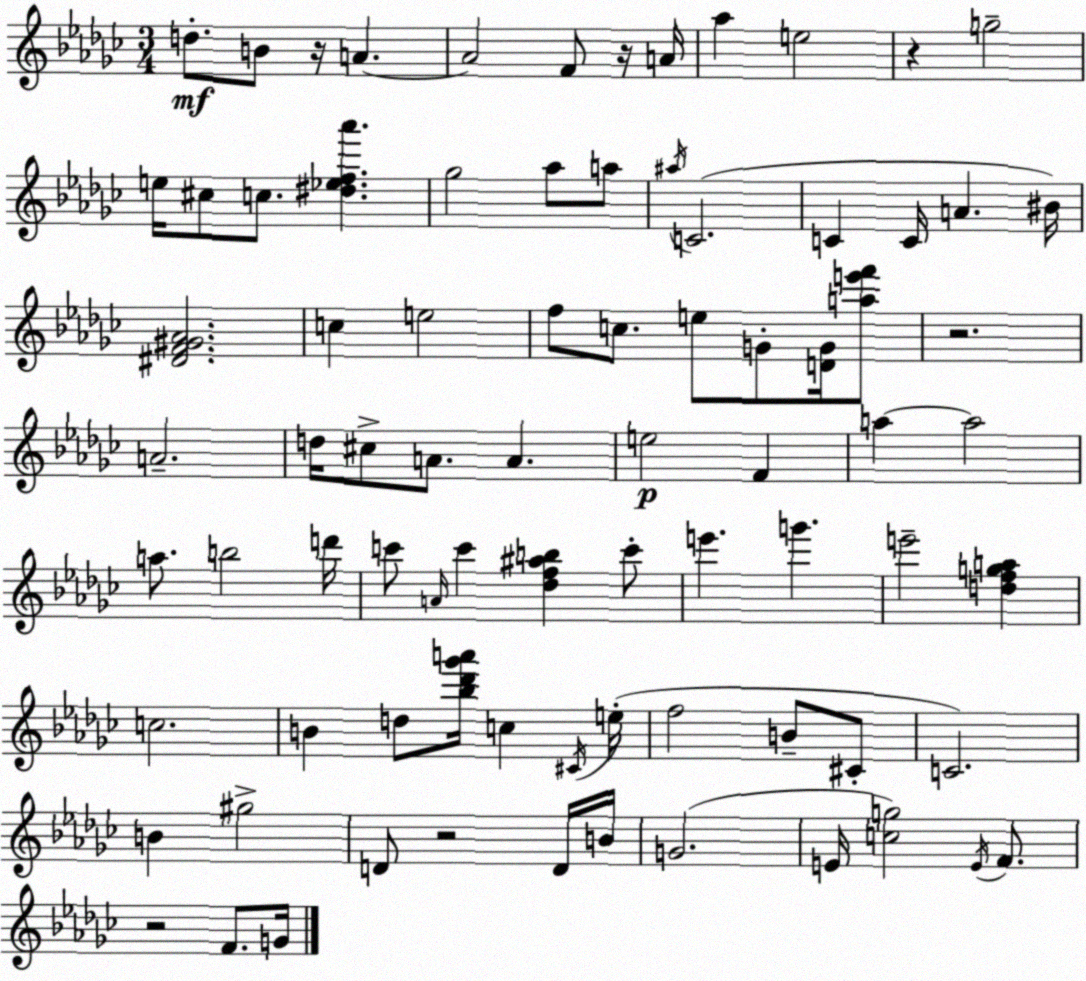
X:1
T:
M:3/4
L:1/8
K:Ebm
!mf!.=d3/2 =B z/2 =A3- | =A4 F z/2 =A/2 | a2 =e4 | z2 !tenuto!=g4 |
=e/2 ^c =c3/2 [^d_efa']3 | g4 a =a | {/^a/2} (=C6 | =C2 =C/2 =A3 ^B/2) |
[^DF^GA]6 | =c2 =e4 | f =c3/2 =e .=G [=D=G]/2 [=a=e'f'] | z6 |
!tenuto!=A6 | =d/2 !accent!^c =A3/2 =A3 | !p!=e4 F2 | =a2- =a4 |
=a3/2 =b4 =d'/2 | =c' {=A/2} =c'2 [df^a=b]2 .=c' | =e'3 =g'3 | !tenuto!=e'4 [=df=g=a]2 |
=c6 | =B2 =d [_b_d'g'=a']/2 =c2 {/^C/2} (.=e/2 | f4 !tenuto!=B .^C | =C6) |
=B2 !accent!^g4 | =D z4 =D/2 =B/2 | (=G6 | =E/2 [=c=g]4) {/=E/2} F3/2 |
z4 F3/2 =G/2 |]